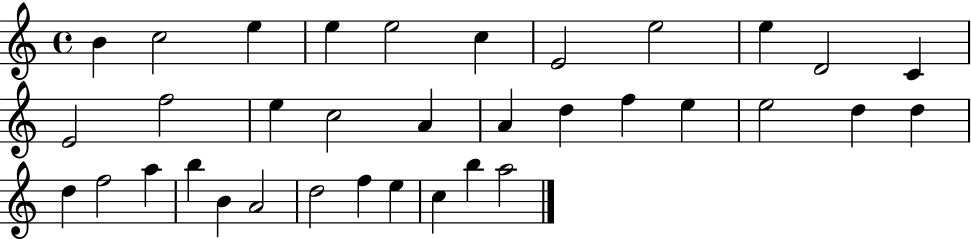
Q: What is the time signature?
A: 4/4